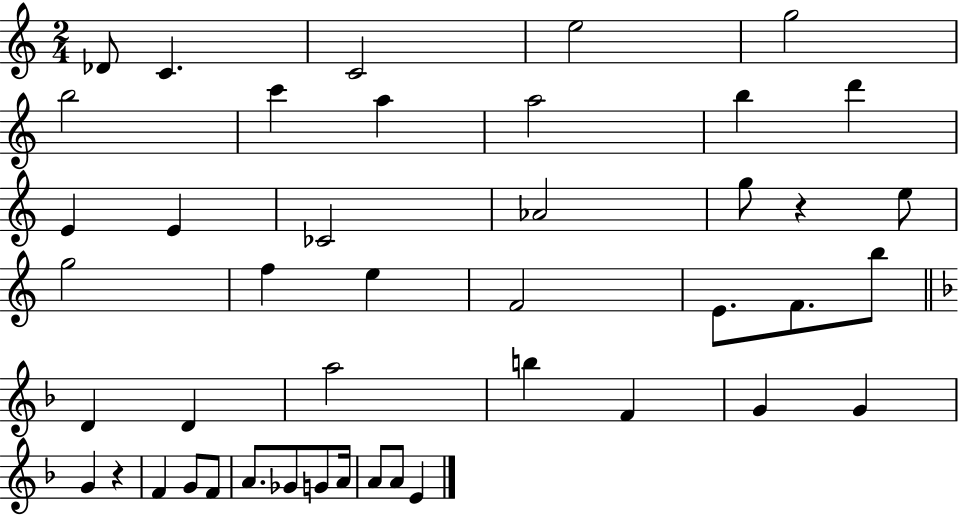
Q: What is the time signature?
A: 2/4